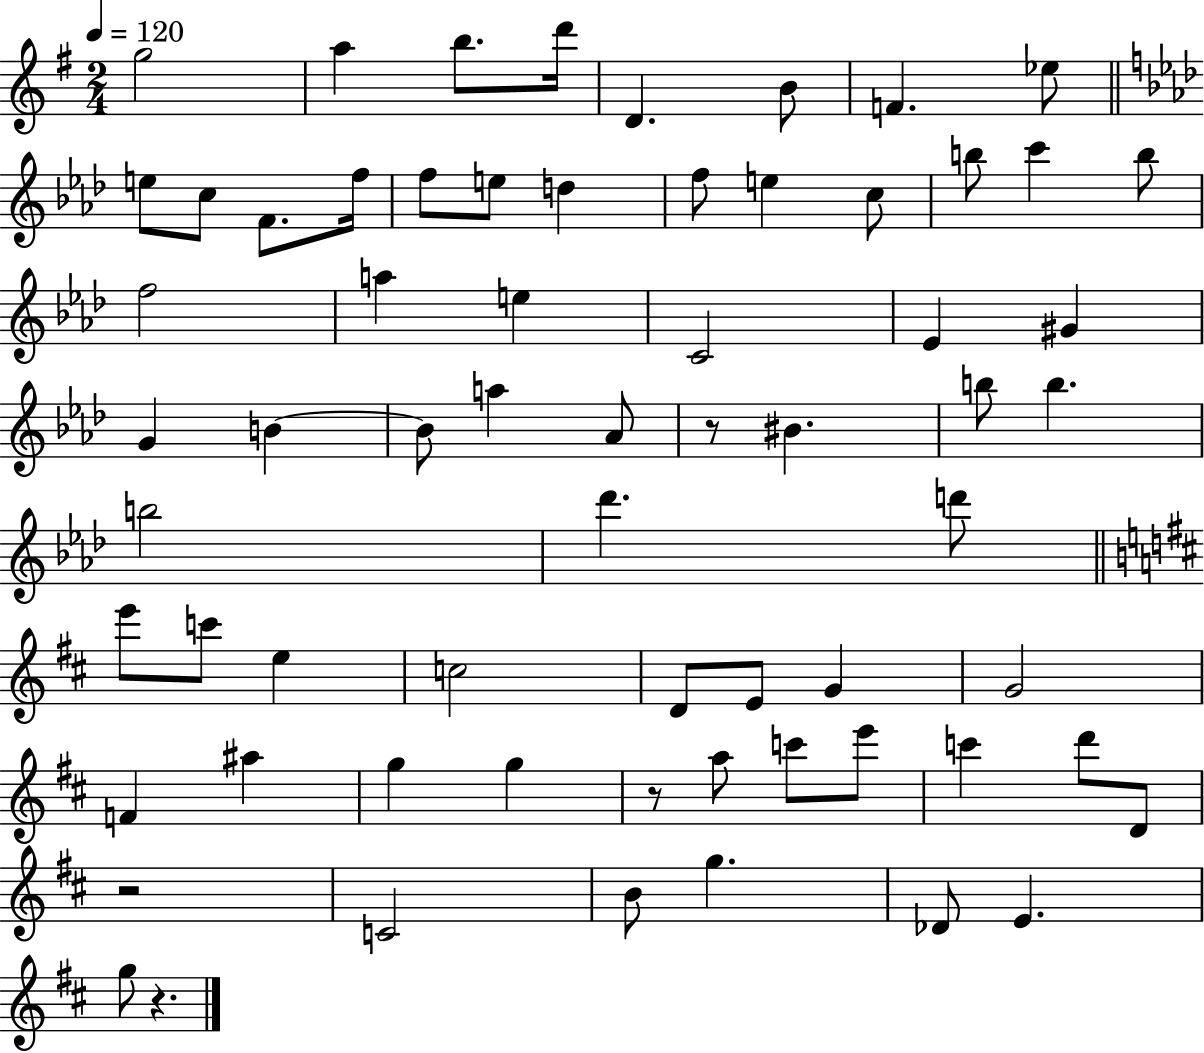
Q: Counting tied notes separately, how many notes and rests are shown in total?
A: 66